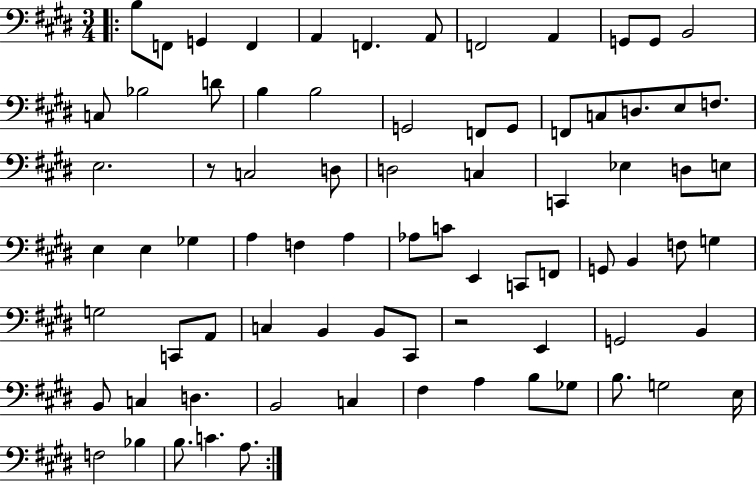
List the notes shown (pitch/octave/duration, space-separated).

B3/e F2/e G2/q F2/q A2/q F2/q. A2/e F2/h A2/q G2/e G2/e B2/h C3/e Bb3/h D4/e B3/q B3/h G2/h F2/e G2/e F2/e C3/e D3/e. E3/e F3/e. E3/h. R/e C3/h D3/e D3/h C3/q C2/q Eb3/q D3/e E3/e E3/q E3/q Gb3/q A3/q F3/q A3/q Ab3/e C4/e E2/q C2/e F2/e G2/e B2/q F3/e G3/q G3/h C2/e A2/e C3/q B2/q B2/e C#2/e R/h E2/q G2/h B2/q B2/e C3/q D3/q. B2/h C3/q F#3/q A3/q B3/e Gb3/e B3/e. G3/h E3/s F3/h Bb3/q B3/e. C4/q. A3/e.